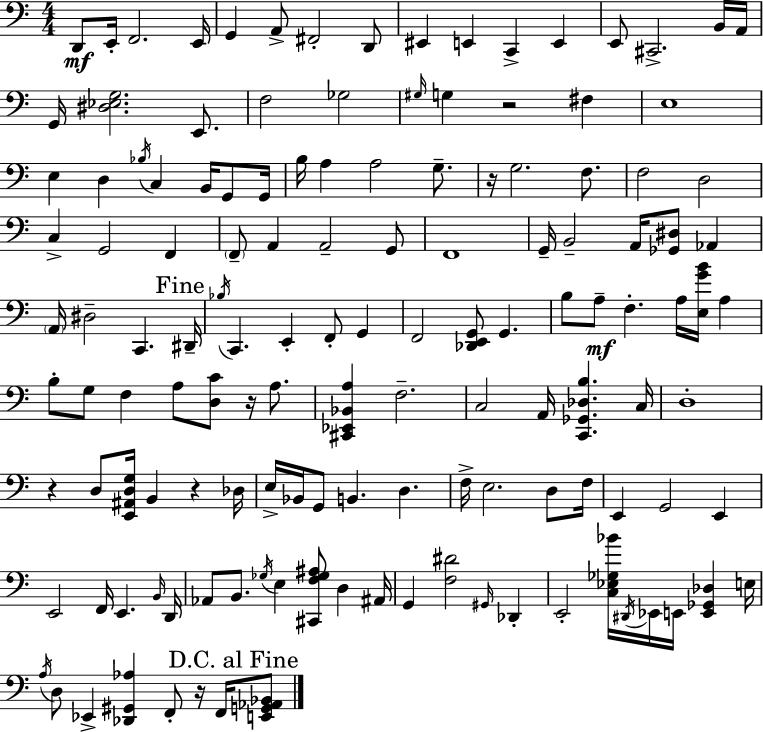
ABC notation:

X:1
T:
M:4/4
L:1/8
K:C clef=bass
!mf!D,, .E,,/2 F,,6 E,,/2 | G,,2 !accent!A,, .^F,,4 D,, | ^E,,2 =E,,2 !accent!C,,2 =E,,2 | E,, !accent!^C,,6 B,,/2 A,,/2 |
G,,/2 [^D,_E,G,]6 =E,,3/2 | F,4 _G,4 | {^G,/2} =G,2 z4 ^F,2 | E,8 |
E,2 D,2 {/_B,/2} C,2 =B,,/2 G,, G,,/2 | B,/2 A,2 A,4 !tenuto!G,3/2 | z/2 G,6 F,3/2 | F,4 D,4 |
!accent!C,2 G,,4 F,,2 | !tenuto!F,, A,,2 !tenuto!A,,4 G,, | F,,8 | !tenuto!G,,/2 !tenuto!B,,4 A,,/2 [_G,,^D,] _A,,2 |
A,,/2 !tenuto!^D,4 C,,3 !tenuto!^D,,/2 "^Fine"| {/_B,/2} C,,3 .E,,2 .F,, G,,2 | F,,4 [_D,,E,,G,,] G,,3 | B, !mf!!tenuto!A, .F,3 A,/2 [E,GB]/2 A,2 |
.B, G, F,2 A, [D,C] z/2 A,3/2 | [^C,,_E,,_B,,A,]2 !tenuto!F,6 | C,4 A,,/2 [C,,_G,,_D,B,]3 C,/2 | .D,8 |
z2 D, [E,,^A,,D,G,]/2 B,,2 z2 _D,/2 | !accent!E,/2 _B,,/2 G,, =B,,3 D,3 | !accent!F,/2 E,6 D, F,/2 | E,,2 G,,4 E,,2 |
E,,4 F,,/2 E,,3 {B,,/2} D,,/2 | _A,, B,,3/2 {/_G,/2} E,2 [^C,,F,_G,^A,] D,2 ^A,,/2 | G,,2 [F,^D]4 {^G,,/2} ._D,,2 | .E,,4 [C,_E,_G,_B]/2 {/^D,,/2} _E,,/2 =E,,/2 [=E,,_G,,_D,]2 =E,/2 |
{/A,/2} D, !accent!_E,,2 [_D,,^G,,_A,]2 .F,, z/2 F,,/2 [=E,,=G,,_A,,_B,,] "^D.C. al Fine"|]